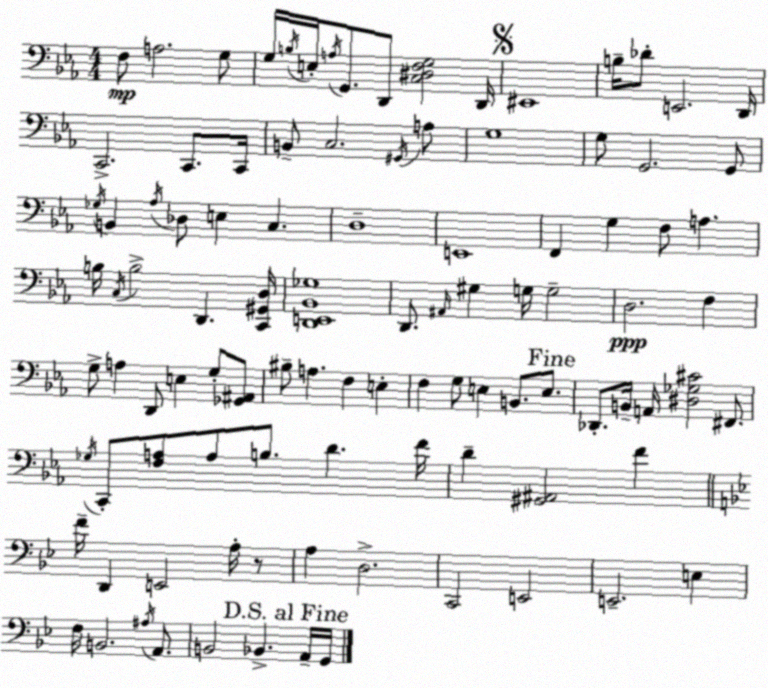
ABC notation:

X:1
T:
M:4/4
L:1/8
K:Cm clef=bass
!mp!F, =A,6 G, | G,/2 {/=B,/2} .=E,/2 {/=A,/2} G,,3/2 D,, [C,^D,F,G,]4 =D,,/2 !segno!| ^E,,8 | !tenuto!=B,/2 ._D =E,,6 =D,,/2 |
!accent!C,,6 C,,3/2 C,,/2 | !tenuto!=B,, C,6 {/^G,,/2} =A, | G,8 | G, G,,6 G,, |
{/_G,/2} =B,,2 {/A,/2} _D, =E,2 C,3 | !tenuto!D,8 | =E,,8 | F,,2 G,2 F, =A,3 |
=B,/2 {/C,/2} !accent!=B,4 D,,3 [C,,^G,,D,]/2 | [D,,=E,,B,,_G,]8 | D,,3/2 {^A,,/2} ^G,2 =G,/2 !tenuto!=G,4 | !ppp!D,6 F,2 |
!accent!G, =A,2 D,, =E,2 .G, [_G,,^A,,] | !tenuto!^B, =A,3 F,2 .=E,2 | F,2 G, =E,2 =B,,3/2 =E,3/2 "^Fine"| ._D,,3/2 !tenuto!=B,,/2 =A,,/2 [^D,_G,^C]4 ^F,,3/2 |
{/_G,/2} .C,, [F,=A,] =A, =B,3/2 D3 F/2 | !tenuto!D2 [^G,,^A,,]4 F2 ||
K:Gm clef=bass
!tenuto!F/2 D,,2 =E,,4 .A,/2 z | A,2 !accent!D,6 | C,,4 =E,,4 | !tenuto!=E,,6 =E,2 |
F,/2 =B,,6 {/^A,/2} =A,,3/2 | =B,,4 !accent!_B,,3 !tenuto!A,,/2 G,,/2 "^D.S. al Fine"|]